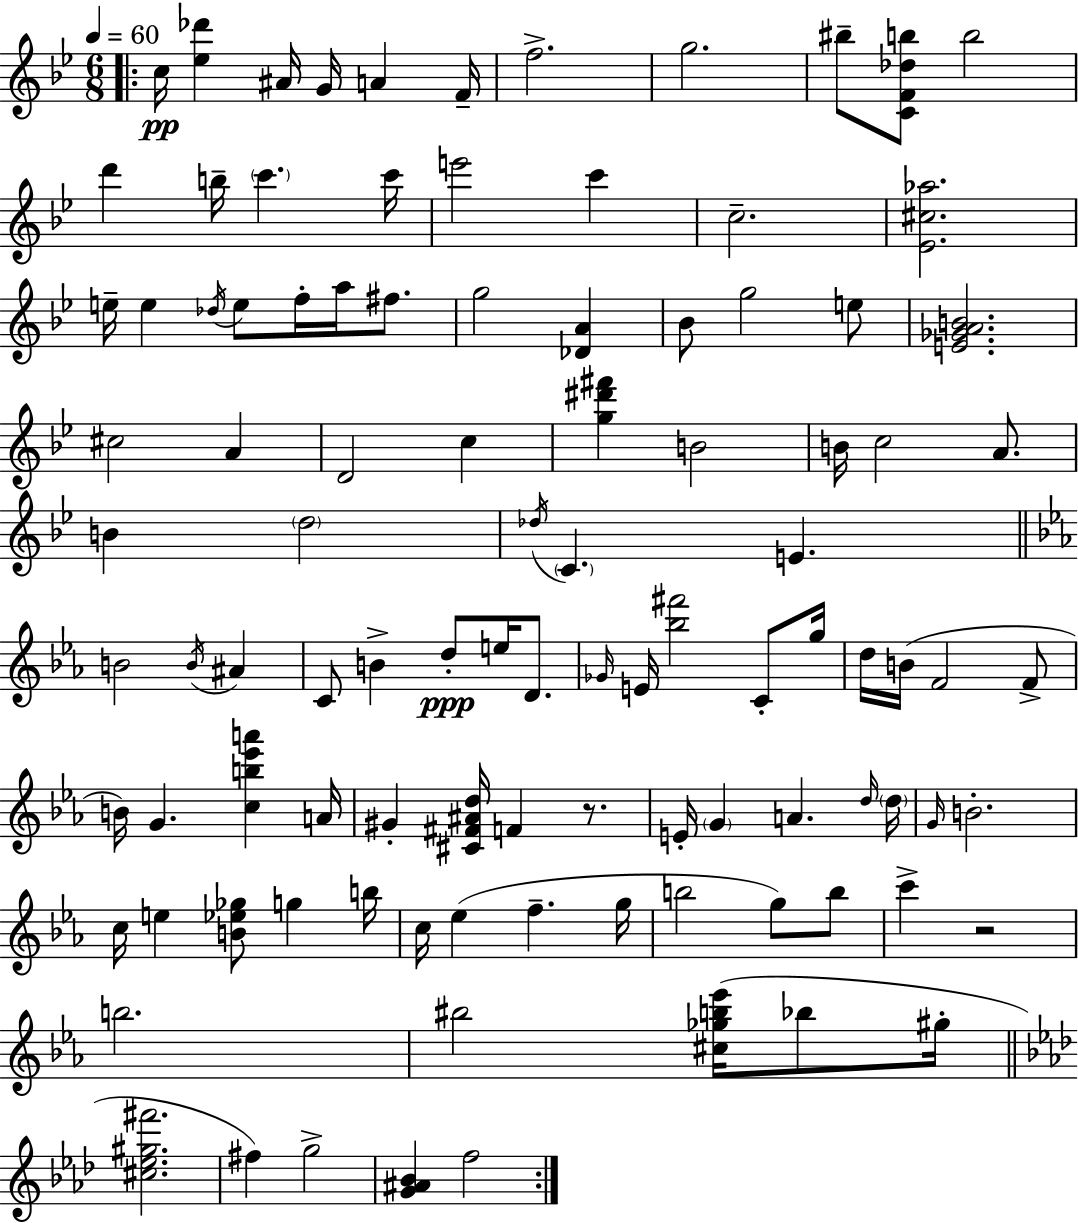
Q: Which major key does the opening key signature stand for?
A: Bb major